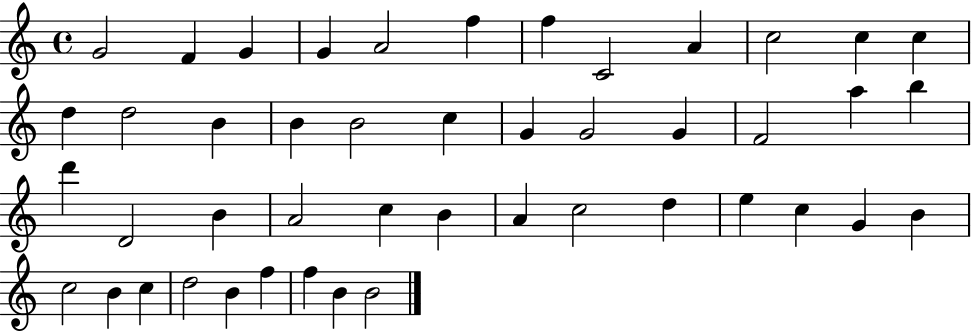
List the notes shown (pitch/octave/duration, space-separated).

G4/h F4/q G4/q G4/q A4/h F5/q F5/q C4/h A4/q C5/h C5/q C5/q D5/q D5/h B4/q B4/q B4/h C5/q G4/q G4/h G4/q F4/h A5/q B5/q D6/q D4/h B4/q A4/h C5/q B4/q A4/q C5/h D5/q E5/q C5/q G4/q B4/q C5/h B4/q C5/q D5/h B4/q F5/q F5/q B4/q B4/h